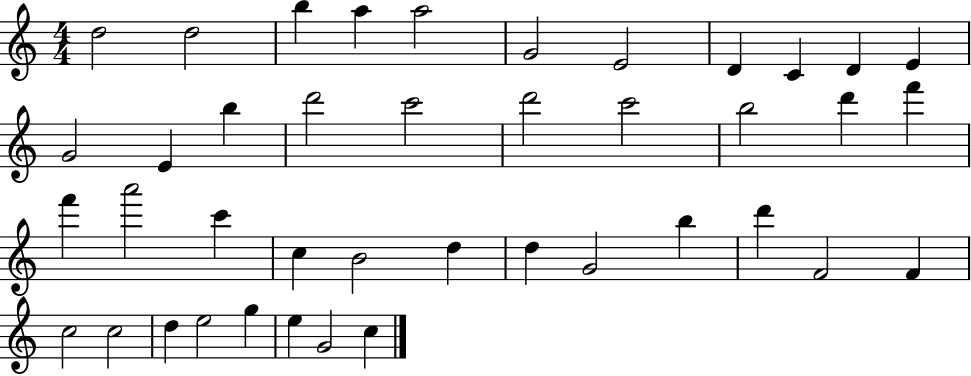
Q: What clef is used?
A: treble